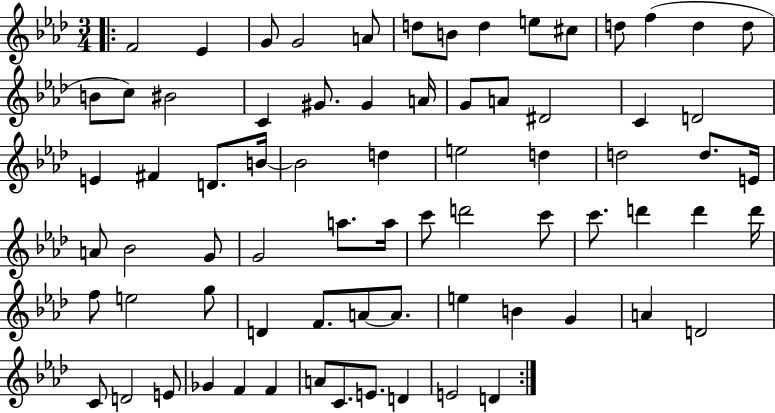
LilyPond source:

{
  \clef treble
  \numericTimeSignature
  \time 3/4
  \key aes \major
  \repeat volta 2 { \bar ".|:" f'2 ees'4 | g'8 g'2 a'8 | d''8 b'8 d''4 e''8 cis''8 | d''8 f''4( d''4 d''8 | \break b'8 c''8) bis'2 | c'4 gis'8. gis'4 a'16 | g'8 a'8 dis'2 | c'4 d'2 | \break e'4 fis'4 d'8. b'16~ | b'2 d''4 | e''2 d''4 | d''2 d''8. e'16 | \break a'8 bes'2 g'8 | g'2 a''8. a''16 | c'''8 d'''2 c'''8 | c'''8. d'''4 d'''4 d'''16 | \break f''8 e''2 g''8 | d'4 f'8. a'8~ a'8. | e''4 b'4 g'4 | a'4 d'2 | \break c'8 d'2 e'8 | ges'4 f'4 f'4 | a'8 c'8. e'8. d'4 | e'2 d'4 | \break }
}